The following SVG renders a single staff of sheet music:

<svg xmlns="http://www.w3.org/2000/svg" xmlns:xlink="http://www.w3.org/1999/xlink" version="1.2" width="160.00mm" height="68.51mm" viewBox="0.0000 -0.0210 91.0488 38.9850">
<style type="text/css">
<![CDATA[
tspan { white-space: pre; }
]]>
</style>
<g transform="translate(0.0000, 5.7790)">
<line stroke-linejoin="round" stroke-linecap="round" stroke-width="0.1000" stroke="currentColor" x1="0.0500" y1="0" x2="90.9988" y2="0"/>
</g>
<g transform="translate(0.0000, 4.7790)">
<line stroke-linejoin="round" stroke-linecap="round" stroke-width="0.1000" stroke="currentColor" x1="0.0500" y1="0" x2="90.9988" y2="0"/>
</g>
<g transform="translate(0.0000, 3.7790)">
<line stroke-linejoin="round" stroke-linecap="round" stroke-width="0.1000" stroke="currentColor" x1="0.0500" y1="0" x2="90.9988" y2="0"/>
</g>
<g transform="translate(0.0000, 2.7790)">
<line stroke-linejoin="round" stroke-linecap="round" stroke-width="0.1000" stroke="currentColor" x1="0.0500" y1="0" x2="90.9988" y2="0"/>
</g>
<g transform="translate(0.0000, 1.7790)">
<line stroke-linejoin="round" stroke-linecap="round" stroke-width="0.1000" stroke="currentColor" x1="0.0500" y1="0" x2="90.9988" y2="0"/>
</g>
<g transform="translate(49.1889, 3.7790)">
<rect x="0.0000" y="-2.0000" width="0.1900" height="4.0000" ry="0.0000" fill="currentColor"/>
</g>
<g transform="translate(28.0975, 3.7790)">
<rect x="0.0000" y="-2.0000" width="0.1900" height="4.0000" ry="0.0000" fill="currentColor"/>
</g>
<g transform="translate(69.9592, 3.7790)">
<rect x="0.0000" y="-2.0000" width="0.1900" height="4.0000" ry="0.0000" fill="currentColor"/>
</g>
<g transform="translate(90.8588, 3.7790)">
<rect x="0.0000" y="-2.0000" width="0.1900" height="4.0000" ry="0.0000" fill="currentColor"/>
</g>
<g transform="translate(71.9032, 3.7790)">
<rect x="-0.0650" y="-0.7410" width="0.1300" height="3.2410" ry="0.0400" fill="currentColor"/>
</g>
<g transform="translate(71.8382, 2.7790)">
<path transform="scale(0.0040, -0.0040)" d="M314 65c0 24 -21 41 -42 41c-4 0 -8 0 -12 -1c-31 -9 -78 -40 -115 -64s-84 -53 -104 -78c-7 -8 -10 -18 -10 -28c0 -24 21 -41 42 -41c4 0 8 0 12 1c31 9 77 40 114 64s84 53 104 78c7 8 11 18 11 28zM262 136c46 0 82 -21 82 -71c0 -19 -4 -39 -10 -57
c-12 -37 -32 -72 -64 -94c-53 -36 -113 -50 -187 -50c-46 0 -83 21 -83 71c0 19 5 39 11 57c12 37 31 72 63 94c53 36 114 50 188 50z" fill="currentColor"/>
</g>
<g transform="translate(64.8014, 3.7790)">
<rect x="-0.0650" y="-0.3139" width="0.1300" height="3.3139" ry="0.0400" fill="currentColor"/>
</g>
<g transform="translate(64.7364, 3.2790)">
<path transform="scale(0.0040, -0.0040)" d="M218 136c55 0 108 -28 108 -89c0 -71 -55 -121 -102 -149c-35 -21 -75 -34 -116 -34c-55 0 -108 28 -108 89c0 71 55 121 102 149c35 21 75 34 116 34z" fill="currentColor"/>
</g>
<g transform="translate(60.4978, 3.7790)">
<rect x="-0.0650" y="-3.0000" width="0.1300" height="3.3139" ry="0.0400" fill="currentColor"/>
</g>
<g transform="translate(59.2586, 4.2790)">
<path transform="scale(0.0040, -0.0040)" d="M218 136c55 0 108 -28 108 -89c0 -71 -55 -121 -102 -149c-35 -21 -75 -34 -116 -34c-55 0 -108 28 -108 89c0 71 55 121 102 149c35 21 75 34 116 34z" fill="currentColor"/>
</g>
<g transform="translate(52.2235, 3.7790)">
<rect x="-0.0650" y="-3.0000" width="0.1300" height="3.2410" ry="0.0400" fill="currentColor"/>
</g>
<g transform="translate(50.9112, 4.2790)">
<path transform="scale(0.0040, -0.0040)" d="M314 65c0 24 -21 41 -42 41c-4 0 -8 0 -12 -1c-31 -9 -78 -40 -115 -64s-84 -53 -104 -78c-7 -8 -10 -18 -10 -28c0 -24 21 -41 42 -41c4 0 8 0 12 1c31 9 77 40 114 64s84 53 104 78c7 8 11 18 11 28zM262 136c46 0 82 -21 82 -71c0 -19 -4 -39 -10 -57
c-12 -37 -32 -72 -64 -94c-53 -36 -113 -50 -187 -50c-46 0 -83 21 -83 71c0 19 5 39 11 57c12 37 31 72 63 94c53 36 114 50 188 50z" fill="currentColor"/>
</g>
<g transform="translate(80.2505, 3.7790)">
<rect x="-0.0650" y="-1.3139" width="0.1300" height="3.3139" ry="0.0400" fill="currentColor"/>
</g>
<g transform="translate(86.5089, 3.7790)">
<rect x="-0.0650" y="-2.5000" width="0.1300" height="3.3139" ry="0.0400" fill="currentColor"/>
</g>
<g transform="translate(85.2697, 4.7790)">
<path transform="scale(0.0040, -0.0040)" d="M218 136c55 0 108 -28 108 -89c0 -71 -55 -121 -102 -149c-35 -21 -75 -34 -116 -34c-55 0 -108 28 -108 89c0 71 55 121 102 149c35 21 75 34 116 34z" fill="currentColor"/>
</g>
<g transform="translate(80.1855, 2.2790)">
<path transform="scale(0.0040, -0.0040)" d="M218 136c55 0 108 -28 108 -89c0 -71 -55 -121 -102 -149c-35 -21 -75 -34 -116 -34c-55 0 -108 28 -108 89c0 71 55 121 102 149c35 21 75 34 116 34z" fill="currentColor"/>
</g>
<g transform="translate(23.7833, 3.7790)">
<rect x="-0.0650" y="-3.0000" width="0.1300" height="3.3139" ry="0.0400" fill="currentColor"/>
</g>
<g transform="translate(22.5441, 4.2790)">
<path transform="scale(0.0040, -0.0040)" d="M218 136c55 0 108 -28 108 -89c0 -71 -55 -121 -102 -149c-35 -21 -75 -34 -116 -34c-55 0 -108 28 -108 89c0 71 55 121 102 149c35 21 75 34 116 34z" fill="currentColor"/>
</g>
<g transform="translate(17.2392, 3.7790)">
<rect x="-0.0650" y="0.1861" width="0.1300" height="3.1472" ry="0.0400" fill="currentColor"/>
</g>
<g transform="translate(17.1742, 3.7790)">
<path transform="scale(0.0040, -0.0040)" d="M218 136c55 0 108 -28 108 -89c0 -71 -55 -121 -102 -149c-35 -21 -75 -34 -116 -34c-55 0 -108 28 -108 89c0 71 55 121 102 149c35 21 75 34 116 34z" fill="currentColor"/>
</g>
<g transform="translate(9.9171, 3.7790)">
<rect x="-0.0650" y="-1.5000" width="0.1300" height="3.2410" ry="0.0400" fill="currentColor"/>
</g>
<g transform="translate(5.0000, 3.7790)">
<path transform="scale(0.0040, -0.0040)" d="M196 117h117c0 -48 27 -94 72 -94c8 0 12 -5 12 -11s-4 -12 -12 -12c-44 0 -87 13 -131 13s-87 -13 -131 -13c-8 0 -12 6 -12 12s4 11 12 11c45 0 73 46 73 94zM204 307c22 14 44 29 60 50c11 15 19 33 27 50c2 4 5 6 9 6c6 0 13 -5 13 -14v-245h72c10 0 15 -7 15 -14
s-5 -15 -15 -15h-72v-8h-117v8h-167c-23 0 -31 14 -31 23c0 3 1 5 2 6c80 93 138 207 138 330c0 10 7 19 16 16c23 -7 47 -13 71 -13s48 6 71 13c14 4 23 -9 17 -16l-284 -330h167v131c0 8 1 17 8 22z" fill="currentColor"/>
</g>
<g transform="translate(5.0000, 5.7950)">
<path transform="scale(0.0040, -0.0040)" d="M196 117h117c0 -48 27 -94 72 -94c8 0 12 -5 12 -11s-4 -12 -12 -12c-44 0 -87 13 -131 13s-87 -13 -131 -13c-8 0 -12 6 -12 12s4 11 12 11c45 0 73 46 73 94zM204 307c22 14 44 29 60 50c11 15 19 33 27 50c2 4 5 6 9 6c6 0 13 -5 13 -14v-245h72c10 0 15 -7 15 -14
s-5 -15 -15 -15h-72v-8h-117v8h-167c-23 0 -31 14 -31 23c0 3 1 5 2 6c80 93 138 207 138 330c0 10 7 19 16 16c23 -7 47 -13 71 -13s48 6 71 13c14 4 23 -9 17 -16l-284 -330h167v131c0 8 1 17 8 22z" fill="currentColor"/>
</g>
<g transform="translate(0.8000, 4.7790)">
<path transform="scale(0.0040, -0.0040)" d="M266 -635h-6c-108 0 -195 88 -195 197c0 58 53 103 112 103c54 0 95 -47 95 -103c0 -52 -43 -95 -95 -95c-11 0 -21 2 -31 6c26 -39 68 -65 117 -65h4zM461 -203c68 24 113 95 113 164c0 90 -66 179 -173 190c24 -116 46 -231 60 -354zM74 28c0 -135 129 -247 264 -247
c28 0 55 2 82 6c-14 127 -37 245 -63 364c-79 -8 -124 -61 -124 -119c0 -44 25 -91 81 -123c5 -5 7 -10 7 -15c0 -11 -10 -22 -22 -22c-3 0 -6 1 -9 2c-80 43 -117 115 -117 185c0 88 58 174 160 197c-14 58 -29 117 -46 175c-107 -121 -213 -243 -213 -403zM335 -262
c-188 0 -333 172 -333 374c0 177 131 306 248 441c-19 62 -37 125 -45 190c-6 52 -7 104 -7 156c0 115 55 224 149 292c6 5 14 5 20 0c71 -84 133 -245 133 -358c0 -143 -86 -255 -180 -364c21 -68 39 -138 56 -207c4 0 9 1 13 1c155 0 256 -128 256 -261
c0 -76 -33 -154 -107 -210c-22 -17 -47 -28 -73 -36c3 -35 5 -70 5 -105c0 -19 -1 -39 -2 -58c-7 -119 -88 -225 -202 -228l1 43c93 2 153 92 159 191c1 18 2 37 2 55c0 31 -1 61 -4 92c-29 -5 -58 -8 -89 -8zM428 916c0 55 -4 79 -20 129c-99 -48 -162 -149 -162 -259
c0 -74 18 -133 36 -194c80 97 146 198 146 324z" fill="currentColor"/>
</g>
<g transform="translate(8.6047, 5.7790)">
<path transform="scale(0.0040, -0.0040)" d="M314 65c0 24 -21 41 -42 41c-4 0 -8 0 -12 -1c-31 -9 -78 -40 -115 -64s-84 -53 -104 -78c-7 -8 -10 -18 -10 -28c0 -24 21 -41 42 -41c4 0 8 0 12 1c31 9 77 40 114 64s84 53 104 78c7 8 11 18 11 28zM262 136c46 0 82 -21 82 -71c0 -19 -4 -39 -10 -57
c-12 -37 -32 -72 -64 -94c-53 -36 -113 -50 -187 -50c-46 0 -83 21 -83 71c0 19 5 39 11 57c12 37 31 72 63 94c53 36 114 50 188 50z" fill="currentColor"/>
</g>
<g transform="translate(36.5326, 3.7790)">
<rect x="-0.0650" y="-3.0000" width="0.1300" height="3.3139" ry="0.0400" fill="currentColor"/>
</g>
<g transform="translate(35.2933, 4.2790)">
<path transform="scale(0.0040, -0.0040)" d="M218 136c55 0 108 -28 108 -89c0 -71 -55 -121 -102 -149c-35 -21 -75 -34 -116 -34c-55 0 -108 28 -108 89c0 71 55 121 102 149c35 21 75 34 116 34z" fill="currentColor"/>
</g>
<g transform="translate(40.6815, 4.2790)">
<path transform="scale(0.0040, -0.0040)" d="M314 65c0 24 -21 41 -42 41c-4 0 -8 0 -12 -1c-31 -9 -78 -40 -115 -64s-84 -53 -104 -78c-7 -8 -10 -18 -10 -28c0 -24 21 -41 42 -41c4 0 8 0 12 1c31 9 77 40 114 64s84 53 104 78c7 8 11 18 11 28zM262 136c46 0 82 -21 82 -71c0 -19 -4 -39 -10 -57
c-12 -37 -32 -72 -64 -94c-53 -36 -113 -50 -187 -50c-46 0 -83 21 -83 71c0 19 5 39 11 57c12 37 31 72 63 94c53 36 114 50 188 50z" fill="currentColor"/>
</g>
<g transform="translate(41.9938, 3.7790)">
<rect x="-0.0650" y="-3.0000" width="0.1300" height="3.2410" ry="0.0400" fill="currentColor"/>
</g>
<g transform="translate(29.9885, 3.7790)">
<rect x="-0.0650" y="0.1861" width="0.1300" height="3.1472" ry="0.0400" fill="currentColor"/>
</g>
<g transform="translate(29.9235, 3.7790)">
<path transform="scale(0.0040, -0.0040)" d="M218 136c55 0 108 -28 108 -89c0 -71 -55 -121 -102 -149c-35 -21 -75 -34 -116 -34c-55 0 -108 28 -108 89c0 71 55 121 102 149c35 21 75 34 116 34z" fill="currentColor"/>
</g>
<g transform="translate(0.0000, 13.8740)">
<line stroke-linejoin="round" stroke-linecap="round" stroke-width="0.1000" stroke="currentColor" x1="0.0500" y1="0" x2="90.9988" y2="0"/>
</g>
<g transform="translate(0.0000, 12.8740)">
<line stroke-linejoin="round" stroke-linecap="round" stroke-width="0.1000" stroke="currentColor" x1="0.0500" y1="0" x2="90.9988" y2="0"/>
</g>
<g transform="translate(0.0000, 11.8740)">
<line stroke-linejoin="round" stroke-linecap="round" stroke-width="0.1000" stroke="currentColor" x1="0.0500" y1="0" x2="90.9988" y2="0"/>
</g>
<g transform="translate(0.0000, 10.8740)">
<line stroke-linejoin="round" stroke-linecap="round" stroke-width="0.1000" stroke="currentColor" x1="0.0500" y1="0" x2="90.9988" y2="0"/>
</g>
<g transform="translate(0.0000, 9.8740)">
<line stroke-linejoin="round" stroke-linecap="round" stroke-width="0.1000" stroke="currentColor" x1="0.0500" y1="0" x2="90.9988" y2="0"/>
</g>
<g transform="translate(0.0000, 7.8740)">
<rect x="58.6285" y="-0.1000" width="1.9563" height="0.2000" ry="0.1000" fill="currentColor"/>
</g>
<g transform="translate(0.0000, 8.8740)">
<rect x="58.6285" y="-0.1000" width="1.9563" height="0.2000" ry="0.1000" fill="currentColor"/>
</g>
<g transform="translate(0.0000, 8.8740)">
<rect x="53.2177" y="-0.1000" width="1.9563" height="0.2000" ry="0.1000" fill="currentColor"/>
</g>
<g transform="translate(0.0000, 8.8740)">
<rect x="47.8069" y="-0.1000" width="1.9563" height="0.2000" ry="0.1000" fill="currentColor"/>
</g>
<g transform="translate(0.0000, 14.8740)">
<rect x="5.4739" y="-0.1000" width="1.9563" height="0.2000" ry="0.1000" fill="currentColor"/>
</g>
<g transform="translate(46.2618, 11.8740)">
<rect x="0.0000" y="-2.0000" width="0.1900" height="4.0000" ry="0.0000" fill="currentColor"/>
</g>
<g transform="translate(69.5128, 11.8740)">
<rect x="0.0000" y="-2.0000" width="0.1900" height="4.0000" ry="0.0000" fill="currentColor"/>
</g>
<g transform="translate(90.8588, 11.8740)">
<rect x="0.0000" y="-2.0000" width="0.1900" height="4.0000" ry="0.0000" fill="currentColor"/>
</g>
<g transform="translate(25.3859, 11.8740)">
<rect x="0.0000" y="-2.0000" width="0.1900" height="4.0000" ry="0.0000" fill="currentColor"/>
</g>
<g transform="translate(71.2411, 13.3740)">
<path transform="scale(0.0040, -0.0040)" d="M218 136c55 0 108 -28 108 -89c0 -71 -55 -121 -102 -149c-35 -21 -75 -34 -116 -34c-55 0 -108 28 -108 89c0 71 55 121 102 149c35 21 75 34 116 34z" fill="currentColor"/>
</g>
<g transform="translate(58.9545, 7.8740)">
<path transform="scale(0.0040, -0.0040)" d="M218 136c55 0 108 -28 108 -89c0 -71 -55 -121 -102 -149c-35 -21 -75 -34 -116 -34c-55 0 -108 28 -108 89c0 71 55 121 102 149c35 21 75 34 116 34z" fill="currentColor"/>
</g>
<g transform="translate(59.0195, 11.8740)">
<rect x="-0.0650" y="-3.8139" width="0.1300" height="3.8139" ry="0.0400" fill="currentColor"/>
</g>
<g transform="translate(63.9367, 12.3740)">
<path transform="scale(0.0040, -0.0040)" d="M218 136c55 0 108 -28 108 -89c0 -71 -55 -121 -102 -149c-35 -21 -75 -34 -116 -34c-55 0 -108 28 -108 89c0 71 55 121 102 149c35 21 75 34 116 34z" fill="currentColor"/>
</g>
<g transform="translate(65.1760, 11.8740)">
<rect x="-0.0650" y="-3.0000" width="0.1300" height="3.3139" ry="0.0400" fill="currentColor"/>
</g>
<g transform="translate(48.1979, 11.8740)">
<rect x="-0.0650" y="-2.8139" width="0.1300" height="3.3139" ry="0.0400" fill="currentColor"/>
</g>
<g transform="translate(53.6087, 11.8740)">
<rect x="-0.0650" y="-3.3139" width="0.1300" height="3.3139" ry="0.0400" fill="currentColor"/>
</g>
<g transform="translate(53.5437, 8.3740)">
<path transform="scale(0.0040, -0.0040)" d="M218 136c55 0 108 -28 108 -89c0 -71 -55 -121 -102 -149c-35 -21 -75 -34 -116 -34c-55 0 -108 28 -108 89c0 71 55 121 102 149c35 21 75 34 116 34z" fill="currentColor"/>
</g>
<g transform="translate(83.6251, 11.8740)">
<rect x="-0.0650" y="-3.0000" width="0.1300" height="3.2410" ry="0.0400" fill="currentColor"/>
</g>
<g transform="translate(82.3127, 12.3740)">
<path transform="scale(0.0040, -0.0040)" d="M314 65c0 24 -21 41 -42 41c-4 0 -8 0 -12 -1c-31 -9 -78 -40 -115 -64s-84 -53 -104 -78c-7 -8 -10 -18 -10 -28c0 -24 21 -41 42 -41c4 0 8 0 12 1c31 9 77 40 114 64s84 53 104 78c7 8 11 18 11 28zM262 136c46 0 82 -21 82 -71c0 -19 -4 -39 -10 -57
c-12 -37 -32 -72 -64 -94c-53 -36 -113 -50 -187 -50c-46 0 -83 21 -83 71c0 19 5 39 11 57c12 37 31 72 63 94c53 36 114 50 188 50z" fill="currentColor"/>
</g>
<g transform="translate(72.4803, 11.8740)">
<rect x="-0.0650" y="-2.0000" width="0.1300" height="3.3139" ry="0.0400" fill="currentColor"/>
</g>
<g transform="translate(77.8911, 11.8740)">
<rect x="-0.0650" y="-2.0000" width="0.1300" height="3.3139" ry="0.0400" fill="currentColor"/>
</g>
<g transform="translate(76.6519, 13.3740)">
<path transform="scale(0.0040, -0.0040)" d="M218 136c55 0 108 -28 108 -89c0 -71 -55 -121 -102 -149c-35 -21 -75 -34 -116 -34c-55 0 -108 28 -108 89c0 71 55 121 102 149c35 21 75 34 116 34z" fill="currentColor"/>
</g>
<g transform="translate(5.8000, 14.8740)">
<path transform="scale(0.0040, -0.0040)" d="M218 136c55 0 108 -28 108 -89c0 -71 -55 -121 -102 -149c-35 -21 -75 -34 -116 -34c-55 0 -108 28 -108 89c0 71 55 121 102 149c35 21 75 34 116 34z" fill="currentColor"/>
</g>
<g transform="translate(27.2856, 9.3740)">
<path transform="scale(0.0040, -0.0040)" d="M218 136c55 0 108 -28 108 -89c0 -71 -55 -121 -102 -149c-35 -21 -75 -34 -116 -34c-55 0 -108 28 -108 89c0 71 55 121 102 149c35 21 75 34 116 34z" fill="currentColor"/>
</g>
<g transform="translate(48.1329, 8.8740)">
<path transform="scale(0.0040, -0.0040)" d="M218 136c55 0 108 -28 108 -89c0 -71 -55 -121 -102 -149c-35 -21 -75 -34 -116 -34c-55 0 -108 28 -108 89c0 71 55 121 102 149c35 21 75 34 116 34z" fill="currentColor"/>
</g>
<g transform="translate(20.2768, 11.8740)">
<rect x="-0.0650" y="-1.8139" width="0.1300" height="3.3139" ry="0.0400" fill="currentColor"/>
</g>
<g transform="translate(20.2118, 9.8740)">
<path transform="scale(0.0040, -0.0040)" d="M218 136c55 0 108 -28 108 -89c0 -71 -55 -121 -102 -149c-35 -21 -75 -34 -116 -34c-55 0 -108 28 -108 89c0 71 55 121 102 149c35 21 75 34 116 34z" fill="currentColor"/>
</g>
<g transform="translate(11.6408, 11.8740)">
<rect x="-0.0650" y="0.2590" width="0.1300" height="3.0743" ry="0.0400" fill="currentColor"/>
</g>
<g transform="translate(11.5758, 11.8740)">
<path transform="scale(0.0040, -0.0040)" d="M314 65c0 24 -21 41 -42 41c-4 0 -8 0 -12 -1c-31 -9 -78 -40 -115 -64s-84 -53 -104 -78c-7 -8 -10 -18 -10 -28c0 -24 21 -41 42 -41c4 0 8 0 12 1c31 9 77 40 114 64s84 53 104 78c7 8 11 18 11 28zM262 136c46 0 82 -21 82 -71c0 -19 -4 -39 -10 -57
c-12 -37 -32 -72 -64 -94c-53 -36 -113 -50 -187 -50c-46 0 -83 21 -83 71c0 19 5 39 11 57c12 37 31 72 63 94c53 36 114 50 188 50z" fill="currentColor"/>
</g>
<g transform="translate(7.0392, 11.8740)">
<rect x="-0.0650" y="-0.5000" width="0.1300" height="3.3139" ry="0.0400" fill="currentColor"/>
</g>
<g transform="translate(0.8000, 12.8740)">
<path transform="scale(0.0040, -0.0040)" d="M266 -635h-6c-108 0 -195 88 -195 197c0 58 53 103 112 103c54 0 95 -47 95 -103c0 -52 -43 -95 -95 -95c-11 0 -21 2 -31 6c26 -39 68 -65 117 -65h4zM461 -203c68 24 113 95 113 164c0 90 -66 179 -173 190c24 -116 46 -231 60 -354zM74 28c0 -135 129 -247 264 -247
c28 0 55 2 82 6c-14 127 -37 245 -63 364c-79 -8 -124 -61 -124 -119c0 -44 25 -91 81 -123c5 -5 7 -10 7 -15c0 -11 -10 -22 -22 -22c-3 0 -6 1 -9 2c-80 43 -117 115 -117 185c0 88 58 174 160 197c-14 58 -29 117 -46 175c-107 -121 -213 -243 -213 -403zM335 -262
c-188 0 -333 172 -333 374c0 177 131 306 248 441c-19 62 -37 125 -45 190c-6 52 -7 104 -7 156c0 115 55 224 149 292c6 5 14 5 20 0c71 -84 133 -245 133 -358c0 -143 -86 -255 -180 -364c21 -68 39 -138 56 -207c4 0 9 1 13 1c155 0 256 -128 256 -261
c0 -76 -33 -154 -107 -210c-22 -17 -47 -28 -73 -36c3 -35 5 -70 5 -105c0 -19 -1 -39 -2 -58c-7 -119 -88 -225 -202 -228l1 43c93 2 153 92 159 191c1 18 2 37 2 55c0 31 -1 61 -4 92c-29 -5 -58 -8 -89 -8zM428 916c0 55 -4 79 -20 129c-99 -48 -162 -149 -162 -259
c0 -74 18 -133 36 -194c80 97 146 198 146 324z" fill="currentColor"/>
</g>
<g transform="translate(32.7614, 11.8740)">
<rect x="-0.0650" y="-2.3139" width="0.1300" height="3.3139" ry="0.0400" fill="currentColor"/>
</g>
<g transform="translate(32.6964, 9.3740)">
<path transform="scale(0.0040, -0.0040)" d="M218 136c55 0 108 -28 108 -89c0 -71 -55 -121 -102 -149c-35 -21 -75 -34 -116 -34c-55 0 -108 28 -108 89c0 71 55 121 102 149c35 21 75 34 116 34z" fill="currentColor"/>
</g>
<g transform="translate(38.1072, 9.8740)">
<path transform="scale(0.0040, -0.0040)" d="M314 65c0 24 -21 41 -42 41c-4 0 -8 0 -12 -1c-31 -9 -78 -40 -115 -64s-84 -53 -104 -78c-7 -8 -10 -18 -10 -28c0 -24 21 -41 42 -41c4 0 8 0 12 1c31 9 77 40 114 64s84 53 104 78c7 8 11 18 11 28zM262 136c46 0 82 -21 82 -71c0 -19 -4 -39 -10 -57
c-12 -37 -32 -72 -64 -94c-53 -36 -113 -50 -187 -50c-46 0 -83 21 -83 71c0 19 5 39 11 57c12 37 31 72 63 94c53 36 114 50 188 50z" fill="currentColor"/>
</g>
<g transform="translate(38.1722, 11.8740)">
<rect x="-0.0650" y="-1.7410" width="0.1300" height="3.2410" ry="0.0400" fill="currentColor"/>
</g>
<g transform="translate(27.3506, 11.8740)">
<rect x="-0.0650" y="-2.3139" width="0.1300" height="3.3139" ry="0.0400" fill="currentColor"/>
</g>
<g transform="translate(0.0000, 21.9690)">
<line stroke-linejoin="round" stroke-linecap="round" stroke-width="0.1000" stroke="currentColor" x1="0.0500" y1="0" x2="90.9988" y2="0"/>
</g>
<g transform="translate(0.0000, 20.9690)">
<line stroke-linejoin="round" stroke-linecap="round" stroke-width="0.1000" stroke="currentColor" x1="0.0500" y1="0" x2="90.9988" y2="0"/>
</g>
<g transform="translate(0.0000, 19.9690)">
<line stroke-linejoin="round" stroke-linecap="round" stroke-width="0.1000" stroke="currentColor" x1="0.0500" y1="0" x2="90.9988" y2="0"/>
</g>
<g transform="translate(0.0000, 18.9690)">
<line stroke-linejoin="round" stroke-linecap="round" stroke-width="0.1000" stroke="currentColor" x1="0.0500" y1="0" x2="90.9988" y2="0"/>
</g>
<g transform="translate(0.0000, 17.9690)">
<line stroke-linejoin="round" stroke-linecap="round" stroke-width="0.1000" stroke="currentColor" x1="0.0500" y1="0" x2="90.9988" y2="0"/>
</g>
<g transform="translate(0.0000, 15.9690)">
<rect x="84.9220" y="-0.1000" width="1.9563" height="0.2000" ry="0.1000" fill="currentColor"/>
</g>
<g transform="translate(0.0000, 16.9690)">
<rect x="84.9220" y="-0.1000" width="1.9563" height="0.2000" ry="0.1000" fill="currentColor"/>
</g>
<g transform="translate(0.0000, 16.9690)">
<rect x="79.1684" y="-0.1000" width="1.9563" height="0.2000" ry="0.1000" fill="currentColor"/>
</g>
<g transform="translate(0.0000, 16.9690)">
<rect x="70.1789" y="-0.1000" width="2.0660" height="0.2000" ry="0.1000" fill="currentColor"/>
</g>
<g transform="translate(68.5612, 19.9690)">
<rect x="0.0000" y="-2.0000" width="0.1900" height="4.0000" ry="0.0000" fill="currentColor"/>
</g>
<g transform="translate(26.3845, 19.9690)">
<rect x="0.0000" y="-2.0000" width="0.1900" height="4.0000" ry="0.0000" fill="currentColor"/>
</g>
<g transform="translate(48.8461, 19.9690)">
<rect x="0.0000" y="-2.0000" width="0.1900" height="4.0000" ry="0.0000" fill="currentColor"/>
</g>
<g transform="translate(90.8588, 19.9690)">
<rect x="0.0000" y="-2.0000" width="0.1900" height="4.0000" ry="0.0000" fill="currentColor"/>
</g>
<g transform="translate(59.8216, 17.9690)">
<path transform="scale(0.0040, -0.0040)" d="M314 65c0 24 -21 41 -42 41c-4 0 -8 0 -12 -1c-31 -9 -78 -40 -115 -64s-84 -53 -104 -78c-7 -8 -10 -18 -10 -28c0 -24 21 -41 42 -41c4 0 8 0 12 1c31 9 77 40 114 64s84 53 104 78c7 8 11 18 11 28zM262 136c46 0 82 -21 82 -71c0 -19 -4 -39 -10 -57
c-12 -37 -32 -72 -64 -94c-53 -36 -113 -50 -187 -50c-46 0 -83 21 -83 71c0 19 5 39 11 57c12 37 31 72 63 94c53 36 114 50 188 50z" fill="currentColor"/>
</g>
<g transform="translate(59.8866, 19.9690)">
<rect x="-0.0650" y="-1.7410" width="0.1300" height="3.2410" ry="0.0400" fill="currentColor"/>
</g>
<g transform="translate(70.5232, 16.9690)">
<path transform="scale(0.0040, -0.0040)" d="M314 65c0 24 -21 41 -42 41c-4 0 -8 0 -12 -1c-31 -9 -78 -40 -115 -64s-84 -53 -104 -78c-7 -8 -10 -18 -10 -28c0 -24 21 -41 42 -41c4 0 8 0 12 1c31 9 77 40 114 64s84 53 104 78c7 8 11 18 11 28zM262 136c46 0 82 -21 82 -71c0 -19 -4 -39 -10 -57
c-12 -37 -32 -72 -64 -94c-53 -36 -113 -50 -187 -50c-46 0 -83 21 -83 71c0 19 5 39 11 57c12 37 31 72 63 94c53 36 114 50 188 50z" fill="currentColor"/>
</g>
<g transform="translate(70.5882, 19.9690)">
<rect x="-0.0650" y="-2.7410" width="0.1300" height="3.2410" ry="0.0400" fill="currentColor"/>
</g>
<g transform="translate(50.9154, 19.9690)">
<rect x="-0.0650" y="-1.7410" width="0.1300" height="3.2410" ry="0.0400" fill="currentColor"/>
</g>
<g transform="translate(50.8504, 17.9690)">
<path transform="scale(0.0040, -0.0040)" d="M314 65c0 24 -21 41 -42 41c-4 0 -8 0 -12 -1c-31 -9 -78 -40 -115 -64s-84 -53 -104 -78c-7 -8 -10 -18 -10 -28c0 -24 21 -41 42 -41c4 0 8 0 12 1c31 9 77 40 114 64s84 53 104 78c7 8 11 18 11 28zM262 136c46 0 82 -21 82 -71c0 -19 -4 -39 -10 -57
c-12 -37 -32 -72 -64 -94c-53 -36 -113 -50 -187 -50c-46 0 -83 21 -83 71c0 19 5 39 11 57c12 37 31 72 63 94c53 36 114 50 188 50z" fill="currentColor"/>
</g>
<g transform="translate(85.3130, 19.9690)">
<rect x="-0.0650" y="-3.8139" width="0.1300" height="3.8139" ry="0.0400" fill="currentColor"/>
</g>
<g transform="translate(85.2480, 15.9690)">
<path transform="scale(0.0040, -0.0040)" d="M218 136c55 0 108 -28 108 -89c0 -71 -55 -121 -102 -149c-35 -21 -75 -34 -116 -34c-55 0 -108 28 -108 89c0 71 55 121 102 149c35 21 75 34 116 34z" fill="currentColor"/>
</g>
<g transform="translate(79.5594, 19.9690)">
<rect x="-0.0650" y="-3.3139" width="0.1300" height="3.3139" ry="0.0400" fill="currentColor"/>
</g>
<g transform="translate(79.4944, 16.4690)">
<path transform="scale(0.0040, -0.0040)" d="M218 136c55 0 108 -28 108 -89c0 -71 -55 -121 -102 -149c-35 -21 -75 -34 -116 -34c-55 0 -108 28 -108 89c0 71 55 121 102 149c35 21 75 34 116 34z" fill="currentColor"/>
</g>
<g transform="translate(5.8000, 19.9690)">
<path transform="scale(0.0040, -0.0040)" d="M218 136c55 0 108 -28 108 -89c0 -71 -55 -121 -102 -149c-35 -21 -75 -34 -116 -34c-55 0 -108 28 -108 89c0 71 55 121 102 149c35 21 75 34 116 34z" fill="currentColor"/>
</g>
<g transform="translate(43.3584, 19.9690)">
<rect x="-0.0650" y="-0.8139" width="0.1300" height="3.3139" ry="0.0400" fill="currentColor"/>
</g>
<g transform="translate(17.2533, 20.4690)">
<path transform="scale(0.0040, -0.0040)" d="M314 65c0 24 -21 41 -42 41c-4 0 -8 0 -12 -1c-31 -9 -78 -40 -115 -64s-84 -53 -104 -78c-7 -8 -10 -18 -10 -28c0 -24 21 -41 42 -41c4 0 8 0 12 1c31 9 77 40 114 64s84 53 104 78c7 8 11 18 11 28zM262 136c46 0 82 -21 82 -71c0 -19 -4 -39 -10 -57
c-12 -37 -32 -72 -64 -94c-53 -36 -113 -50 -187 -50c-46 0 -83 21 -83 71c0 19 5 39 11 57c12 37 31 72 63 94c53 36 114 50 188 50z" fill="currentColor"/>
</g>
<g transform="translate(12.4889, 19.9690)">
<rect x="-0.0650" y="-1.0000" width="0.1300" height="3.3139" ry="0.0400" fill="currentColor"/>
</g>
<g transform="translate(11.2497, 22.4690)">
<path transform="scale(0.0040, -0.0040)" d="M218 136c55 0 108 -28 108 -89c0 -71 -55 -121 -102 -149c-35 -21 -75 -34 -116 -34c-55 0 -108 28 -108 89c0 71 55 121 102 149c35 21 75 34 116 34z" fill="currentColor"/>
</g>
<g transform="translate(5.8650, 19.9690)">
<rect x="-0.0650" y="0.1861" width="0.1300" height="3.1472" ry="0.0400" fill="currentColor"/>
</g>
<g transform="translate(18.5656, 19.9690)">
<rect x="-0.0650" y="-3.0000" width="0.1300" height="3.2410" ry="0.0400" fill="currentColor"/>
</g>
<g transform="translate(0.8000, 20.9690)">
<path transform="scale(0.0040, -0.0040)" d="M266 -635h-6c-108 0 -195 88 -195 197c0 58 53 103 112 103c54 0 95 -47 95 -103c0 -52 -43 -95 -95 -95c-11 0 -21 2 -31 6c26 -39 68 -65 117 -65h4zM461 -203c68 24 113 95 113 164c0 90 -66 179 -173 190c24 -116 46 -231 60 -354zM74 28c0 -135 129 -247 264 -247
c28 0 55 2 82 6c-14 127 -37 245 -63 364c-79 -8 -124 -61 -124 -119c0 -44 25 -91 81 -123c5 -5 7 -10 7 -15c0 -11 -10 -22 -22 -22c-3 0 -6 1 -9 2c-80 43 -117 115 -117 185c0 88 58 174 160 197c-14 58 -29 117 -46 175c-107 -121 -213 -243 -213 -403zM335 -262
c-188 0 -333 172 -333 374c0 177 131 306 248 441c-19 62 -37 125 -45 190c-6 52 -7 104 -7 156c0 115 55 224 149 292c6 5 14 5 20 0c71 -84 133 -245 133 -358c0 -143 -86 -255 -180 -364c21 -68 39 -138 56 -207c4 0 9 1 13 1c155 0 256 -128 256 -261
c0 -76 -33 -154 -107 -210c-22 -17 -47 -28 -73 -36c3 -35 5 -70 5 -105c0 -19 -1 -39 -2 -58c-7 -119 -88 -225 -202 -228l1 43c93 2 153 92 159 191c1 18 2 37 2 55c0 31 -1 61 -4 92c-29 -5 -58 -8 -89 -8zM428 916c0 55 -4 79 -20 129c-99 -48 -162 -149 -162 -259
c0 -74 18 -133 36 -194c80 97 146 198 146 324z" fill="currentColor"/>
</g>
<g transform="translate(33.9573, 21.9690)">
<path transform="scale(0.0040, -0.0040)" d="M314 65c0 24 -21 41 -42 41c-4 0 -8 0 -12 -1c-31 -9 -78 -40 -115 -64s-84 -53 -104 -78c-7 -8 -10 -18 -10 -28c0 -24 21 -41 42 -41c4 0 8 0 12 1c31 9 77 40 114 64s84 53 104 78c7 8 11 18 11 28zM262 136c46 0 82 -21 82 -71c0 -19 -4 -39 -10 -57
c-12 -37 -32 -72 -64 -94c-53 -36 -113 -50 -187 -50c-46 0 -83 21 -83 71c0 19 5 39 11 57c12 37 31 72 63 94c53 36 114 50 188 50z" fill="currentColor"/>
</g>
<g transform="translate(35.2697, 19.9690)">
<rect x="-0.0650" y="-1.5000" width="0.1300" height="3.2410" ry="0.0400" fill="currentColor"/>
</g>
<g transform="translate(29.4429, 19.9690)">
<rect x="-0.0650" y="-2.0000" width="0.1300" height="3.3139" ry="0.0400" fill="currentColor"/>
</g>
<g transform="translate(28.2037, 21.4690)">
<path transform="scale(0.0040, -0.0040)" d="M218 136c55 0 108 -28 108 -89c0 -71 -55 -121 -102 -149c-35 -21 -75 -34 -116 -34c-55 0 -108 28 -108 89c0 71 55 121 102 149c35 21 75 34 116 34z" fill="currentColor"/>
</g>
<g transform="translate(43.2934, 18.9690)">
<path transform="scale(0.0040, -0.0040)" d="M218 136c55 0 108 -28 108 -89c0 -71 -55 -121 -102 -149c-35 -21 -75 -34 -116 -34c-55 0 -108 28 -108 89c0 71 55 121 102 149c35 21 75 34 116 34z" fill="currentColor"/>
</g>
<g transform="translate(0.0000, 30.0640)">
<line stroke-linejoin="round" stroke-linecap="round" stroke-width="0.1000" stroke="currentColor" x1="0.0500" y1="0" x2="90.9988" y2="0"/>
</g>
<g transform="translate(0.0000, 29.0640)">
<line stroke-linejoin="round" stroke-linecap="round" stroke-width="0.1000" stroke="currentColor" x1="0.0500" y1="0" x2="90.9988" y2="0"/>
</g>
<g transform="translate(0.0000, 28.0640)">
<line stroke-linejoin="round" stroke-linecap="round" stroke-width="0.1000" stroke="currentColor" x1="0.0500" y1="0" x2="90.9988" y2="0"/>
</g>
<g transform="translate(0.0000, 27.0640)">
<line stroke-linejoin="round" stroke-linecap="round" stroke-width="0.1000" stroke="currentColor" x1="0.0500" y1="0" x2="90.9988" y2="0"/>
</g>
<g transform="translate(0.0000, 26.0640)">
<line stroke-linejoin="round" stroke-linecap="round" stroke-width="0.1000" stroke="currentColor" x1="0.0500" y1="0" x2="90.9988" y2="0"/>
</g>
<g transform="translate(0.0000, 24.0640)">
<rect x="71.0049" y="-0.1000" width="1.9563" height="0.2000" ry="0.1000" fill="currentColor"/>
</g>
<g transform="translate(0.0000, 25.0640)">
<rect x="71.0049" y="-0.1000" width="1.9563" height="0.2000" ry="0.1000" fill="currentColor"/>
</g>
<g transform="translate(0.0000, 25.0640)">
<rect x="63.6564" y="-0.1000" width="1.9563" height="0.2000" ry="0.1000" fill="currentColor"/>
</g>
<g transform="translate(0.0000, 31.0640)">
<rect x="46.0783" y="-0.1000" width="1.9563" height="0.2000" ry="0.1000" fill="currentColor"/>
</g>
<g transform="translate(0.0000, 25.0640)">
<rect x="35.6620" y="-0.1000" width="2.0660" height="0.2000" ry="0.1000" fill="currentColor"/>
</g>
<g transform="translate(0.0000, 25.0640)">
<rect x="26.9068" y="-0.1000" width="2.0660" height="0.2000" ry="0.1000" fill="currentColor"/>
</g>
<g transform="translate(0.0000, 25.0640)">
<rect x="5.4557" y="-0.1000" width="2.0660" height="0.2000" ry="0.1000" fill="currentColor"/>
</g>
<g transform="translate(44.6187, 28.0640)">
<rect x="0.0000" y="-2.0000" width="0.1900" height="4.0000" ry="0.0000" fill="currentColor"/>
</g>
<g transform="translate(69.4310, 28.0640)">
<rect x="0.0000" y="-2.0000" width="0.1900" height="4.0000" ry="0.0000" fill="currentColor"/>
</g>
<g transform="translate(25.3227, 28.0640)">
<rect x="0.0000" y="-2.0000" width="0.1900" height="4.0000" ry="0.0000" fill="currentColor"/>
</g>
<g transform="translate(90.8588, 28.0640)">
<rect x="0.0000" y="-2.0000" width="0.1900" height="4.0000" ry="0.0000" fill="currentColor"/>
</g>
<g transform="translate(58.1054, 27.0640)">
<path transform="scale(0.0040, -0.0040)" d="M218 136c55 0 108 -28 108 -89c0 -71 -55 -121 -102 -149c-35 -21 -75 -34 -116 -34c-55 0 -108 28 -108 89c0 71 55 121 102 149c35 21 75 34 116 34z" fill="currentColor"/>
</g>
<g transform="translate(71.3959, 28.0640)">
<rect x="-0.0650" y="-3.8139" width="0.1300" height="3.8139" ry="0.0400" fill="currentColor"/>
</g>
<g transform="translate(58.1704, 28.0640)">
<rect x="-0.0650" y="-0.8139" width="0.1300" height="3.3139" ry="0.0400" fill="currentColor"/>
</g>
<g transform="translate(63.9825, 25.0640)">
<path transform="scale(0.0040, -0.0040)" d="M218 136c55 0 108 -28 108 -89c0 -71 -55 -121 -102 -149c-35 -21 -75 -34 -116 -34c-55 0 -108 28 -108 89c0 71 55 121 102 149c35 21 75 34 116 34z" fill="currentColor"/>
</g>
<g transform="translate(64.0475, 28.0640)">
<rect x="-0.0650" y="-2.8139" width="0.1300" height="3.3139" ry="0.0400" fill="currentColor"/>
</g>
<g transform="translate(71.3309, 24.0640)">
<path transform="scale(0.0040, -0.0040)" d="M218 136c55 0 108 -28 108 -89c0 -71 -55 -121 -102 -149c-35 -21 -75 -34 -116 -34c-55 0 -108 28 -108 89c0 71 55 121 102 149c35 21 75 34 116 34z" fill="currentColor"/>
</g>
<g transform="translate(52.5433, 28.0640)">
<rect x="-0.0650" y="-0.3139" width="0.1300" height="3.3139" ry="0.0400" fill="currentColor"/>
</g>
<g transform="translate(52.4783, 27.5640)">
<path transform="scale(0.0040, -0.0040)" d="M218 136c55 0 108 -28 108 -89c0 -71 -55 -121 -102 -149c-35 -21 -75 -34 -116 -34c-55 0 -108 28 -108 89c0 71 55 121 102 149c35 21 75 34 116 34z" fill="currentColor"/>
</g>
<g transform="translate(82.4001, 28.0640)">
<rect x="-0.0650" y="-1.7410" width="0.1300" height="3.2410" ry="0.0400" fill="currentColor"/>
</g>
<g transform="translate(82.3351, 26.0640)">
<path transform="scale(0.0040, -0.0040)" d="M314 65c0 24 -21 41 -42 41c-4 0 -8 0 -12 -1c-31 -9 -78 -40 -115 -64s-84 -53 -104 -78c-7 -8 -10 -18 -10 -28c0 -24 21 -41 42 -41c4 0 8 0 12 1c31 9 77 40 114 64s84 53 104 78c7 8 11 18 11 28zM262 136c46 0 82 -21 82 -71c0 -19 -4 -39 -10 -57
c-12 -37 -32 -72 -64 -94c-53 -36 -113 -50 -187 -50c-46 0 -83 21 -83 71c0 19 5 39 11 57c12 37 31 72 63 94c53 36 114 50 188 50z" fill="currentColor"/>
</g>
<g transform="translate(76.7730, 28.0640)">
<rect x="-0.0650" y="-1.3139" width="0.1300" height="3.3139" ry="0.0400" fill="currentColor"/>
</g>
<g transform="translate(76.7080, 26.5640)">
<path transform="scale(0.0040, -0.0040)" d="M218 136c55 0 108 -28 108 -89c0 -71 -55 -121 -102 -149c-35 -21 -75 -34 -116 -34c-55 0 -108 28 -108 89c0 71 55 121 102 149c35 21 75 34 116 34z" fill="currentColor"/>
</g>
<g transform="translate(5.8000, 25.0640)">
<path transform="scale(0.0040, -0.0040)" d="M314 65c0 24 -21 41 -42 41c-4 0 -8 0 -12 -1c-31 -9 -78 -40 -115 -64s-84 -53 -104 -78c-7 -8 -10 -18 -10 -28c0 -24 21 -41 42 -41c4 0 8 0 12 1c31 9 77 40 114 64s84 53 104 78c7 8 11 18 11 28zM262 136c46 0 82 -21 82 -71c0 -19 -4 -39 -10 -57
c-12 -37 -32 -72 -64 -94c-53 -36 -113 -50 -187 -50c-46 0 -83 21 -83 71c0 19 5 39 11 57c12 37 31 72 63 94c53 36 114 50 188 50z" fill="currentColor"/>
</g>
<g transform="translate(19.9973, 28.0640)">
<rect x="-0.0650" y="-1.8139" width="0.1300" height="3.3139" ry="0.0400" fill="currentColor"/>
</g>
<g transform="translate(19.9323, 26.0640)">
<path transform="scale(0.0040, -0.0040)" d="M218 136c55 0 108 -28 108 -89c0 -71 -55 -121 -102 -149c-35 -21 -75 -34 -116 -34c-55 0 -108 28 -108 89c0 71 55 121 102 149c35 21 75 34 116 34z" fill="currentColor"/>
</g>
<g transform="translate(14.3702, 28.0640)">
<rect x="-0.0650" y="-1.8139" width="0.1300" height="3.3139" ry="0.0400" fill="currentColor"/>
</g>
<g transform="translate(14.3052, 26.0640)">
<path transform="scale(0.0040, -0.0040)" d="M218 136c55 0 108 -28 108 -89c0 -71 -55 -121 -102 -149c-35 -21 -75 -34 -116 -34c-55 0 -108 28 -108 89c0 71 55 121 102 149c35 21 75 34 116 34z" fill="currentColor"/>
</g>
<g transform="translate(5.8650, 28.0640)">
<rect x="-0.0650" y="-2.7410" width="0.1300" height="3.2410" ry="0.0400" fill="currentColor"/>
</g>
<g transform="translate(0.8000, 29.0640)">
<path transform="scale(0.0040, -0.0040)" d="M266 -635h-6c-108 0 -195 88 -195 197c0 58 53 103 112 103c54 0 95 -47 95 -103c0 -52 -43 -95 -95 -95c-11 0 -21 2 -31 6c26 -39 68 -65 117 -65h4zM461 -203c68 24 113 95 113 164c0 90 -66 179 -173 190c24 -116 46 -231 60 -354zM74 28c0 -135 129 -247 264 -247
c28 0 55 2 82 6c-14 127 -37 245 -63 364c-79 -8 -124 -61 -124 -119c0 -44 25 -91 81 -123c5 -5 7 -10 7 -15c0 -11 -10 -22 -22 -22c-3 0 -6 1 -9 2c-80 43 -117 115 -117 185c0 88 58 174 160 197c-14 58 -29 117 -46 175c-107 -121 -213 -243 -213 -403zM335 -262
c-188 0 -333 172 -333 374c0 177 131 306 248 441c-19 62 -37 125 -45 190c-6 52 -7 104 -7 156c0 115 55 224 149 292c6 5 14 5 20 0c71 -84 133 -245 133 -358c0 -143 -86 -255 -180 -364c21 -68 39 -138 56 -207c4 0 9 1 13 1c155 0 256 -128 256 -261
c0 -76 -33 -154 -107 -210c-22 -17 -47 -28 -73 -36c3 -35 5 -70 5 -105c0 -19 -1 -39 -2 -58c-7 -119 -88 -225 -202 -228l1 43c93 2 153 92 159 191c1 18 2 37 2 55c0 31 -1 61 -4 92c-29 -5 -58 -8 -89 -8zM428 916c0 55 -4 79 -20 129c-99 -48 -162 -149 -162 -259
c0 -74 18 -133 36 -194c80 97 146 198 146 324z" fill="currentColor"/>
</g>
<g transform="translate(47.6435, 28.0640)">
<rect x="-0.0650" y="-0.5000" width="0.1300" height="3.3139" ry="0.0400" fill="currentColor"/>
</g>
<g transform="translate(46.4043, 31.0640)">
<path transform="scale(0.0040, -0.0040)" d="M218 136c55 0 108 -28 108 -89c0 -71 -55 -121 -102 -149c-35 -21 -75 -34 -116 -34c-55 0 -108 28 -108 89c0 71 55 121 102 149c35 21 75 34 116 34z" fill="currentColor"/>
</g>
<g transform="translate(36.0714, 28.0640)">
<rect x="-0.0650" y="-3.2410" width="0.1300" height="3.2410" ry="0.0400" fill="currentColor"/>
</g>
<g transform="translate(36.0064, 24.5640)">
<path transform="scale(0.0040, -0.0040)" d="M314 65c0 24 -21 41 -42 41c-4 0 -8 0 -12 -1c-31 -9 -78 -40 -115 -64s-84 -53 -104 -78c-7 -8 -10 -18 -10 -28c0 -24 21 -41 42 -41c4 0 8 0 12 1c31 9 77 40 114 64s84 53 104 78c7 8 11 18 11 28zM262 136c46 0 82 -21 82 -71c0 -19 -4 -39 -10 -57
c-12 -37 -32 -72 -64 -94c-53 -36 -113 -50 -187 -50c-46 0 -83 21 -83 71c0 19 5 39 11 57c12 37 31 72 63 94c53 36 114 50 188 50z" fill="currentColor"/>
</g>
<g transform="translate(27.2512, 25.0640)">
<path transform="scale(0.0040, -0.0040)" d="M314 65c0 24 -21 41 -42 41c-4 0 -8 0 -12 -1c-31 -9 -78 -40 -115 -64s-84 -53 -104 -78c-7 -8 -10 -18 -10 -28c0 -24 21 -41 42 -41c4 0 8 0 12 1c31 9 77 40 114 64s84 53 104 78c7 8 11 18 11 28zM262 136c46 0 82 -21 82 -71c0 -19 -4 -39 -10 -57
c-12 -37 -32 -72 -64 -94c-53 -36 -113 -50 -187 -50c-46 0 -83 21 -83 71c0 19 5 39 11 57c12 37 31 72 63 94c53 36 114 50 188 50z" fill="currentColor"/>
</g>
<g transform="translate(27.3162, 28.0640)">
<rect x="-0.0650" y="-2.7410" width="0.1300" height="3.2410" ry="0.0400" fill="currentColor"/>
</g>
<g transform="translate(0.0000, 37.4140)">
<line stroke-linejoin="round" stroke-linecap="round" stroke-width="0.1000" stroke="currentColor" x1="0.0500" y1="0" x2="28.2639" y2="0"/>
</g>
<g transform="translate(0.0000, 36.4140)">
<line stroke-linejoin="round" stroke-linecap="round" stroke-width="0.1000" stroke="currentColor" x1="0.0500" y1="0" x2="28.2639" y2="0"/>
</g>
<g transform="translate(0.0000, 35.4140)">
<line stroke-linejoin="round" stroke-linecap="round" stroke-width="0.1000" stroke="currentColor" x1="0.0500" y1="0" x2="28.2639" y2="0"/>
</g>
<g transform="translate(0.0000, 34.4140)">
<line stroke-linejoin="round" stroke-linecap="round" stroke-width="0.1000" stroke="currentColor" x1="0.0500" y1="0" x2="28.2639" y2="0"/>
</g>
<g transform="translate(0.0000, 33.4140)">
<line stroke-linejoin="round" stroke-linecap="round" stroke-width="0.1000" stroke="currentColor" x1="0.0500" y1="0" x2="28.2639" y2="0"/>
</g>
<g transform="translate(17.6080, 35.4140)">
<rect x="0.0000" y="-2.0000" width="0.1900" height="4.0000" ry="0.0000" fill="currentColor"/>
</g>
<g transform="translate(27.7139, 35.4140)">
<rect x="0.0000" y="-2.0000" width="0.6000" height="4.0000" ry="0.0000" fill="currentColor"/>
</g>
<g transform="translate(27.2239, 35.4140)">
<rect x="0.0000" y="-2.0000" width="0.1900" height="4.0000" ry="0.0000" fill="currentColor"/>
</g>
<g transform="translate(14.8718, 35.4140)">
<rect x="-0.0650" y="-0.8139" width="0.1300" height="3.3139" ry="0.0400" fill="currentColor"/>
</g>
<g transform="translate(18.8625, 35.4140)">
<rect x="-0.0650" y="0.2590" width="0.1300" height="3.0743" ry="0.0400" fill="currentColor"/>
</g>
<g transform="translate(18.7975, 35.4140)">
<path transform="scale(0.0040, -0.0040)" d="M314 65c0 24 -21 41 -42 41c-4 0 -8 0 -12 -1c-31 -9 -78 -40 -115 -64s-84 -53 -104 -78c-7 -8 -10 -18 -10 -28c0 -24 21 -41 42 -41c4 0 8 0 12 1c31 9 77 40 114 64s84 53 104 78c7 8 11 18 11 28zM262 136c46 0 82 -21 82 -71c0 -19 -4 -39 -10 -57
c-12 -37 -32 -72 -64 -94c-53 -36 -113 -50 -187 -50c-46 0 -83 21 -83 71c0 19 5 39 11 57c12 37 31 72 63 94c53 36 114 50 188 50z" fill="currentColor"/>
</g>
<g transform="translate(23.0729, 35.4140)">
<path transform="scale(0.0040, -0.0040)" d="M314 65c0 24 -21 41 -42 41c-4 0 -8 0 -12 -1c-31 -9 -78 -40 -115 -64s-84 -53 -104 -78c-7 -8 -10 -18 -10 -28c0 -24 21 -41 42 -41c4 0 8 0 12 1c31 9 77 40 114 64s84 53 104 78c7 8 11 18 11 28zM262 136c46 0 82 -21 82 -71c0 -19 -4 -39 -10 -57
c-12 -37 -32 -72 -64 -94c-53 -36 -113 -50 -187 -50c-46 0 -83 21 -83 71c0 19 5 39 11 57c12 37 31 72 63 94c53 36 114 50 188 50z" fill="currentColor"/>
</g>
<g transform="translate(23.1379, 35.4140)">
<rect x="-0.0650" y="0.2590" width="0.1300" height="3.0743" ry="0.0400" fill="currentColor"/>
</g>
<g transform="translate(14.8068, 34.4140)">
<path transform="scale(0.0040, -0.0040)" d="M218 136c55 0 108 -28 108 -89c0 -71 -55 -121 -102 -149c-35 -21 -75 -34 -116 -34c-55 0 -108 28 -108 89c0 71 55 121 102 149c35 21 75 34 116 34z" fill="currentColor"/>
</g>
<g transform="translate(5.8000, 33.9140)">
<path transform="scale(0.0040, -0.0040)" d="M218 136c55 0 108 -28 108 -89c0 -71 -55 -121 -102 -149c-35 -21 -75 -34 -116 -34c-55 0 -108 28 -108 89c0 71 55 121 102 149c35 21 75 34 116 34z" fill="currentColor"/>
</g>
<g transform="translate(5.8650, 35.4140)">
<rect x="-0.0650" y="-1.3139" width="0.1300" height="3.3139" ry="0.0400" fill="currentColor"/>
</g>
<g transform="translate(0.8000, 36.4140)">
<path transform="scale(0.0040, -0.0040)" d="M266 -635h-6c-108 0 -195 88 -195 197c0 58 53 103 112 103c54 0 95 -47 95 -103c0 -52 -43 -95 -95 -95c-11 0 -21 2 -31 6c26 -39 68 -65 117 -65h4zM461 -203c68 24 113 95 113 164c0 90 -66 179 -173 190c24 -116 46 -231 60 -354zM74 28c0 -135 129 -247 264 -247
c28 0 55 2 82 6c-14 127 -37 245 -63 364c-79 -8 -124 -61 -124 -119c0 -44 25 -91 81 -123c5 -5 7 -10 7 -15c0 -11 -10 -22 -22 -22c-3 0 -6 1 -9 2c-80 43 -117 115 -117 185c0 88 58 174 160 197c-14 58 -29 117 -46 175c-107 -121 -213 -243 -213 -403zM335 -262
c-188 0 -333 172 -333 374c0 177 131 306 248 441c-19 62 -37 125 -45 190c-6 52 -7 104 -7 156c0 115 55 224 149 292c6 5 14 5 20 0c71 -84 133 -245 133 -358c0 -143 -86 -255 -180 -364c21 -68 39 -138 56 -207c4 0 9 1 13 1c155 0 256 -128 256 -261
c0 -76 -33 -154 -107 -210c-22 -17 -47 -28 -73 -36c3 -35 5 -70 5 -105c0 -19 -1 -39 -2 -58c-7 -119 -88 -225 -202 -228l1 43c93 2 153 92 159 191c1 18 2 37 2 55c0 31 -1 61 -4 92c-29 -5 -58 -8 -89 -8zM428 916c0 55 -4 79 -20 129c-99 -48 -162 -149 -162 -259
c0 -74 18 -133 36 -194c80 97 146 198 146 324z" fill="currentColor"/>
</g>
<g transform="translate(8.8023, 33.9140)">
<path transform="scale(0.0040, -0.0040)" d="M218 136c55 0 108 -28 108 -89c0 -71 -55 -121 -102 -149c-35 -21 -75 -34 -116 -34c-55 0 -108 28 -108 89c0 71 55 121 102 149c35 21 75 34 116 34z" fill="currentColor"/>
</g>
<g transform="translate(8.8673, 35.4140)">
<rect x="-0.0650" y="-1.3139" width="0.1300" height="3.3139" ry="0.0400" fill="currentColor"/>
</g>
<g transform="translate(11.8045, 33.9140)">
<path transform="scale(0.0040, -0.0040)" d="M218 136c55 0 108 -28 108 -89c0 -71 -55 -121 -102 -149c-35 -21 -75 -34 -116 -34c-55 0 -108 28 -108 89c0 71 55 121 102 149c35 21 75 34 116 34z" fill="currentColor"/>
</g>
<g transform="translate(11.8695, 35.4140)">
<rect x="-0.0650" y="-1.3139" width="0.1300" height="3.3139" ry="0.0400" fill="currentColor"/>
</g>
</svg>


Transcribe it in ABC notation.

X:1
T:
M:4/4
L:1/8
K:C
E4 B2 A2 | B2 A2 A4 | A4 A2 c2 | d4 e2 G2 |
C2 B4 f2 | g2 g2 f4 | a2 b2 c'2 A2 | F2 F2 A4 |
B2 D2 A4 | F2 E4 d2 | f4 f4 | a4 b2 c'2 |
a4 f2 f2 | a4 b4 | C2 c2 d2 a2 | c'2 e2 f4 |
e2 e2 e2 d2 | B4 B4 |]